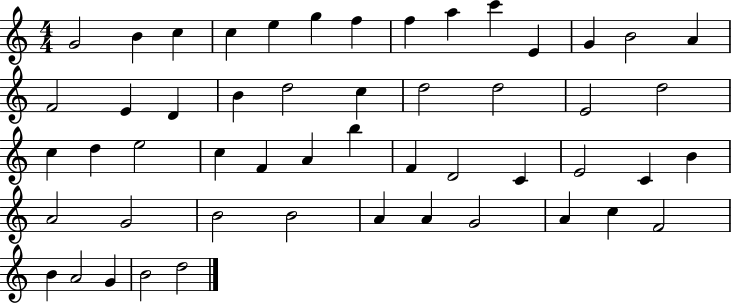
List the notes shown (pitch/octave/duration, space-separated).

G4/h B4/q C5/q C5/q E5/q G5/q F5/q F5/q A5/q C6/q E4/q G4/q B4/h A4/q F4/h E4/q D4/q B4/q D5/h C5/q D5/h D5/h E4/h D5/h C5/q D5/q E5/h C5/q F4/q A4/q B5/q F4/q D4/h C4/q E4/h C4/q B4/q A4/h G4/h B4/h B4/h A4/q A4/q G4/h A4/q C5/q F4/h B4/q A4/h G4/q B4/h D5/h